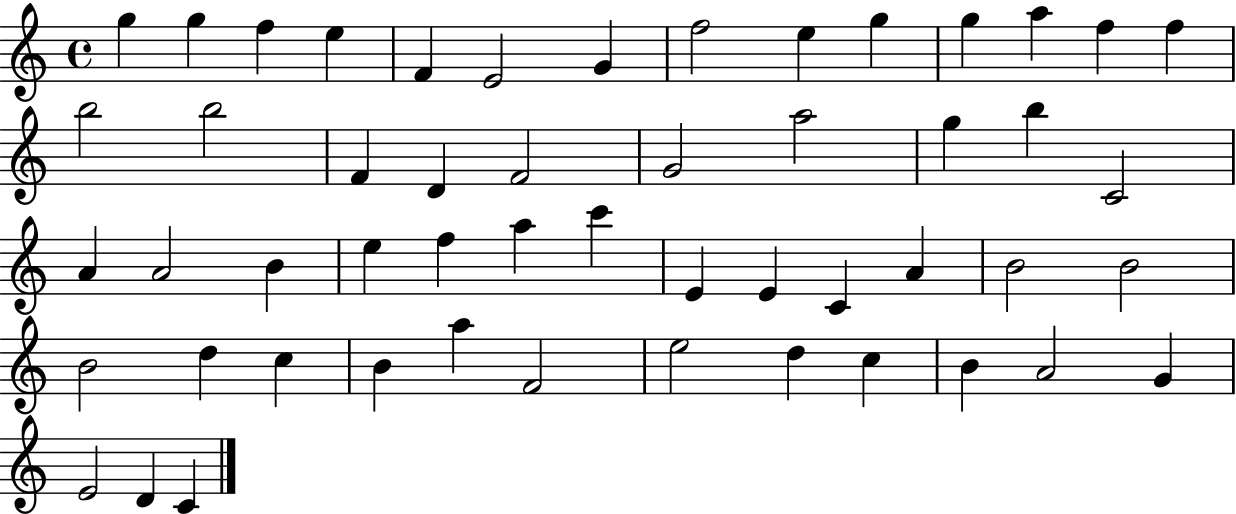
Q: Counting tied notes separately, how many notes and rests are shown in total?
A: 52